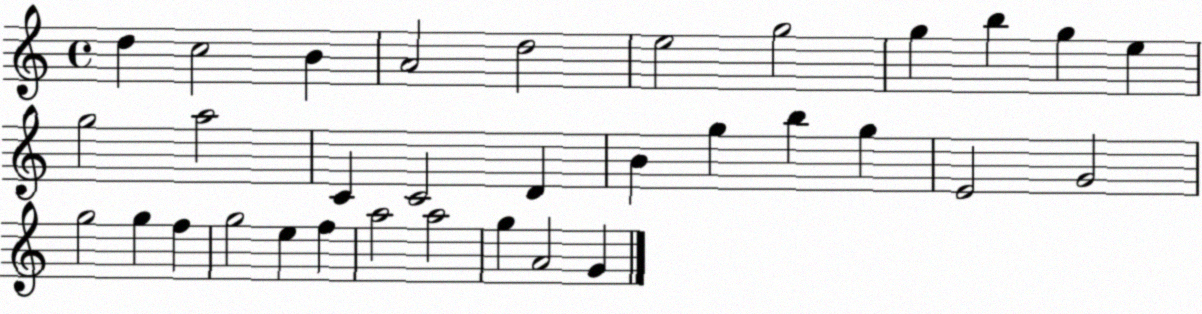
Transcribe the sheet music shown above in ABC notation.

X:1
T:
M:C
L:1/8
K:C
d2 c4 B2 | A4 d4 | e4 g4 | g2 b2 g2 e2 |
g4 a4 | C2 C4 D2 | B2 g2 b2 g2 | E4 G4 |
g4 g2 f2 | g4 e2 f2 | a4 a4 | g2 A4 G2 |]